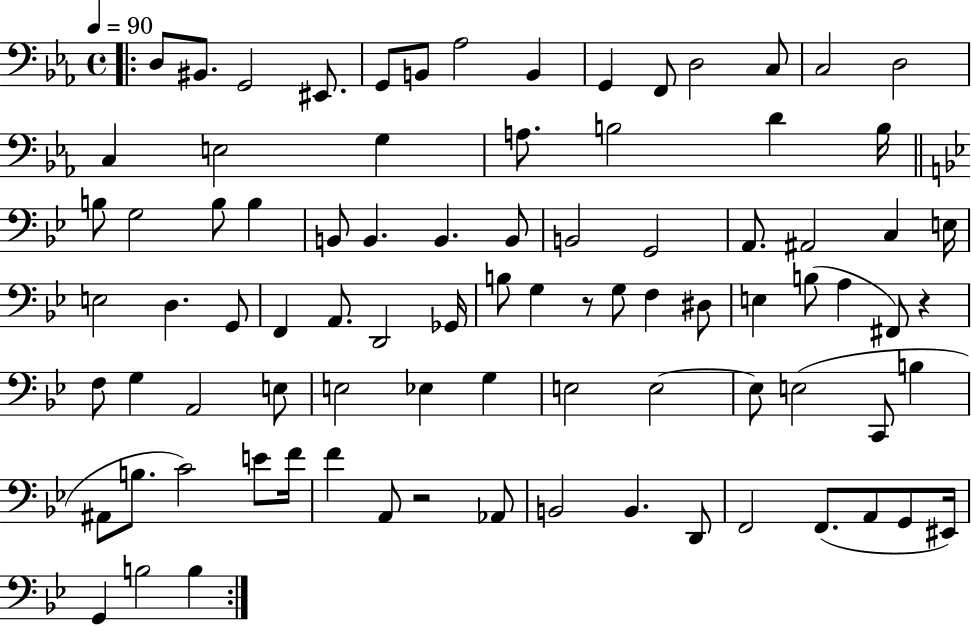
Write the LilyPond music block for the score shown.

{
  \clef bass
  \time 4/4
  \defaultTimeSignature
  \key ees \major
  \tempo 4 = 90
  \repeat volta 2 { \bar ".|:" d8 bis,8. g,2 eis,8. | g,8 b,8 aes2 b,4 | g,4 f,8 d2 c8 | c2 d2 | \break c4 e2 g4 | a8. b2 d'4 b16 | \bar "||" \break \key g \minor b8 g2 b8 b4 | b,8 b,4. b,4. b,8 | b,2 g,2 | a,8. ais,2 c4 e16 | \break e2 d4. g,8 | f,4 a,8. d,2 ges,16 | b8 g4 r8 g8 f4 dis8 | e4 b8( a4 fis,8) r4 | \break f8 g4 a,2 e8 | e2 ees4 g4 | e2 e2~ | e8 e2( c,8 b4 | \break ais,8 b8. c'2) e'8 f'16 | f'4 a,8 r2 aes,8 | b,2 b,4. d,8 | f,2 f,8.( a,8 g,8 eis,16) | \break g,4 b2 b4 | }
}